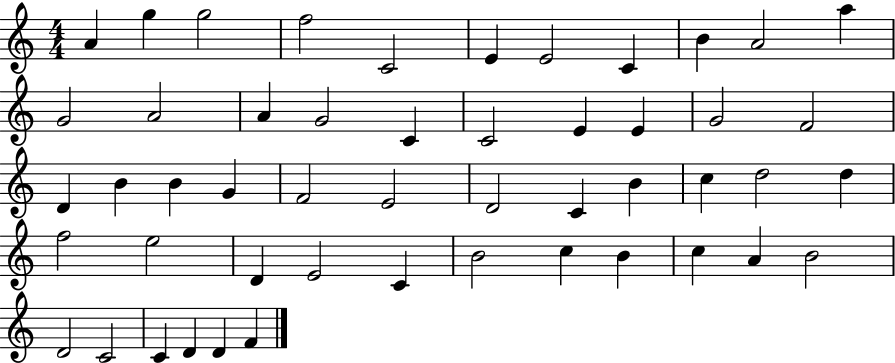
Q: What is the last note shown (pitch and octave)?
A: F4